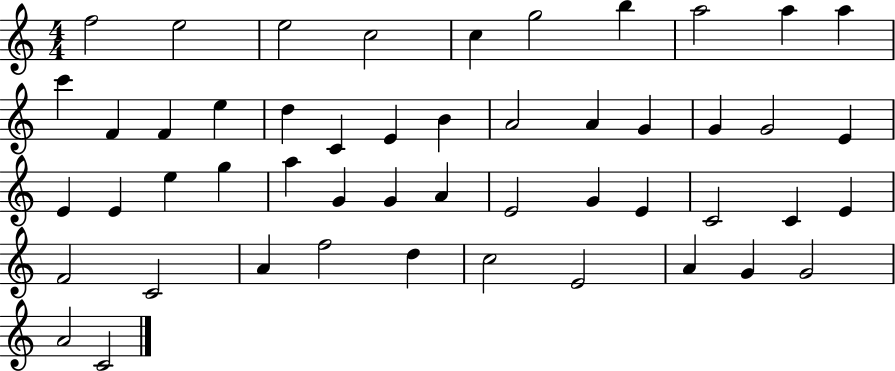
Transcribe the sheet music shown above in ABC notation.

X:1
T:
M:4/4
L:1/8
K:C
f4 e4 | e4 c4 | c2 g4 b2 | a4 a2 a2 |
c'2 F2 F2 e2 | d2 C2 E2 B2 | A4 A2 G2 | G2 G4 E2 |
E2 E2 e2 g2 | a2 G2 G2 A2 | E4 G2 E2 | C4 C2 E2 |
F4 C4 | A2 f4 d2 | c4 E4 | A2 G2 G4 |
A4 C4 |]